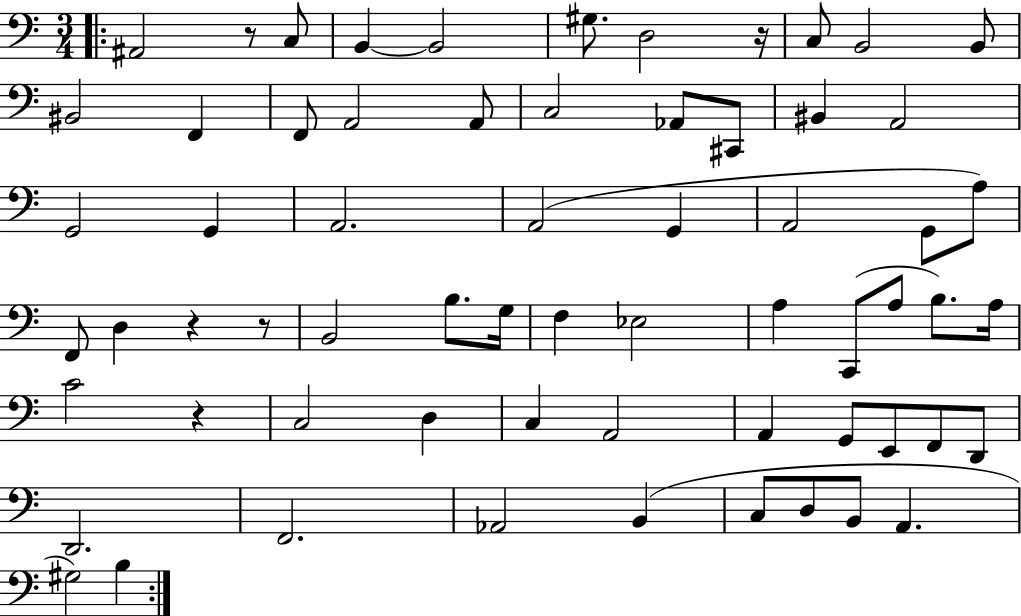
A#2/h R/e C3/e B2/q B2/h G#3/e. D3/h R/s C3/e B2/h B2/e B#2/h F2/q F2/e A2/h A2/e C3/h Ab2/e C#2/e B#2/q A2/h G2/h G2/q A2/h. A2/h G2/q A2/h G2/e A3/e F2/e D3/q R/q R/e B2/h B3/e. G3/s F3/q Eb3/h A3/q C2/e A3/e B3/e. A3/s C4/h R/q C3/h D3/q C3/q A2/h A2/q G2/e E2/e F2/e D2/e D2/h. F2/h. Ab2/h B2/q C3/e D3/e B2/e A2/q. G#3/h B3/q